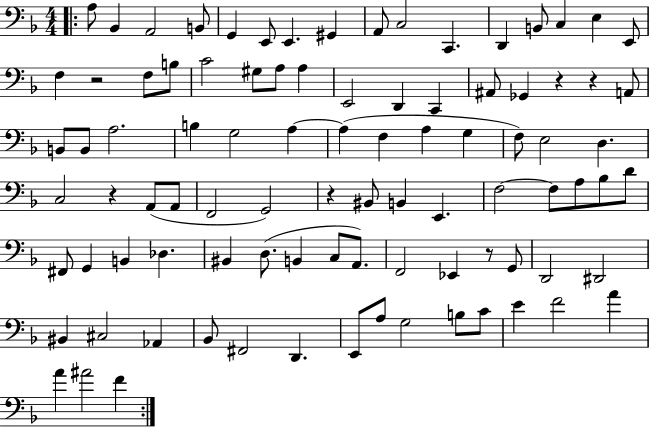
{
  \clef bass
  \numericTimeSignature
  \time 4/4
  \key f \major
  \repeat volta 2 { \bar ".|:" a8 bes,4 a,2 b,8 | g,4 e,8 e,4. gis,4 | a,8 c2 c,4. | d,4 b,8 c4 e4 e,8 | \break f4 r2 f8 b8 | c'2 gis8 a8 a4 | e,2 d,4 c,4 | ais,8 ges,4 r4 r4 a,8 | \break b,8 b,8 a2. | b4 g2 a4~ | a4( f4 a4 g4 | f8) e2 d4. | \break c2 r4 a,8( a,8 | f,2 g,2) | r4 bis,8 b,4 e,4. | f2~ f8 a8 bes8 d'8 | \break fis,8 g,4 b,4 des4. | bis,4 d8.( b,4 c8 a,8.) | f,2 ees,4 r8 g,8 | d,2 dis,2 | \break bis,4 cis2 aes,4 | bes,8 fis,2 d,4. | e,8 a8 g2 b8 c'8 | e'4 f'2 a'4 | \break a'4 ais'2 f'4 | }
}